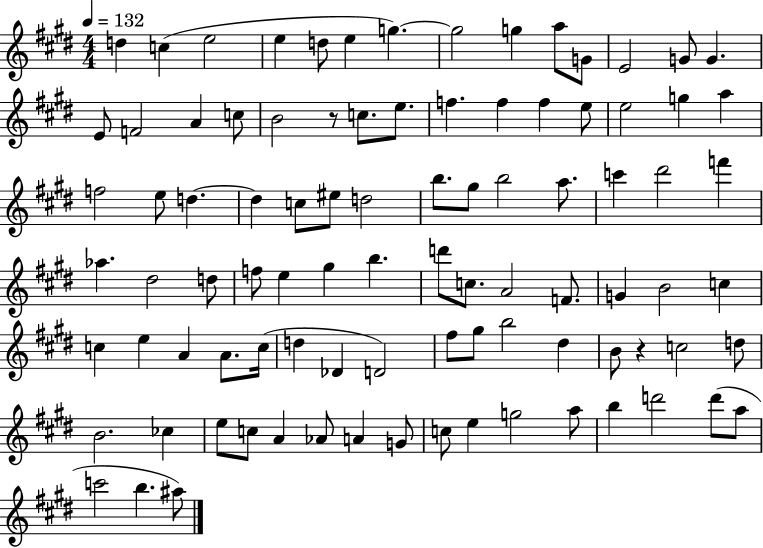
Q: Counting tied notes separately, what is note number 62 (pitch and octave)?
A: D5